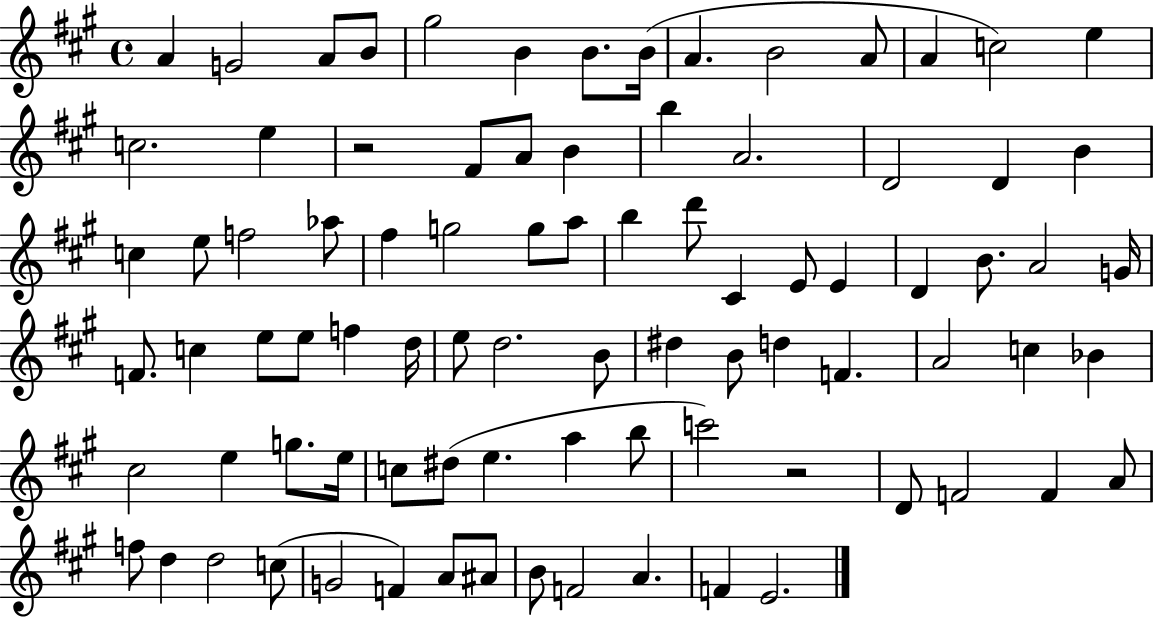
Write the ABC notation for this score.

X:1
T:
M:C
L:1/8
K:A
A2 =G4 A B | g4 B2 B3/2 (B/2 | A3 B4 A | A2 =c4) e2 |
=c6 e2 | z4 F A B2 | b2 A6 | D4 D2 B2 |
=c2 e =f4 _a | f2 =g4 =g a | b2 d' C2 E E2 | D2 B3/2 A4 =G/2 |
=F3/2 =c2 e e =f2 d/2 | e d6 B | ^d2 B =d2 =F3 | A4 =c2 _B2 |
c4 e2 =g3/2 e/2 | =c (^d e3 a2 b | =c'4) z4 | D =F4 =F2 A |
=f d2 d4 (=c | =G4 =F2) A ^A | B =F4 A3 | =F2 E6 |]